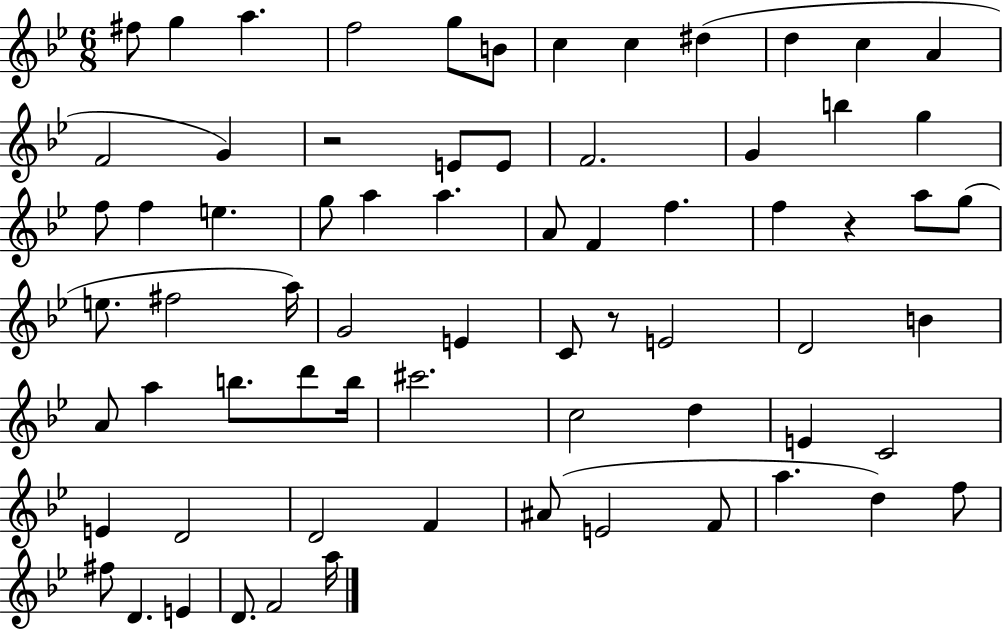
F#5/e G5/q A5/q. F5/h G5/e B4/e C5/q C5/q D#5/q D5/q C5/q A4/q F4/h G4/q R/h E4/e E4/e F4/h. G4/q B5/q G5/q F5/e F5/q E5/q. G5/e A5/q A5/q. A4/e F4/q F5/q. F5/q R/q A5/e G5/e E5/e. F#5/h A5/s G4/h E4/q C4/e R/e E4/h D4/h B4/q A4/e A5/q B5/e. D6/e B5/s C#6/h. C5/h D5/q E4/q C4/h E4/q D4/h D4/h F4/q A#4/e E4/h F4/e A5/q. D5/q F5/e F#5/e D4/q. E4/q D4/e. F4/h A5/s